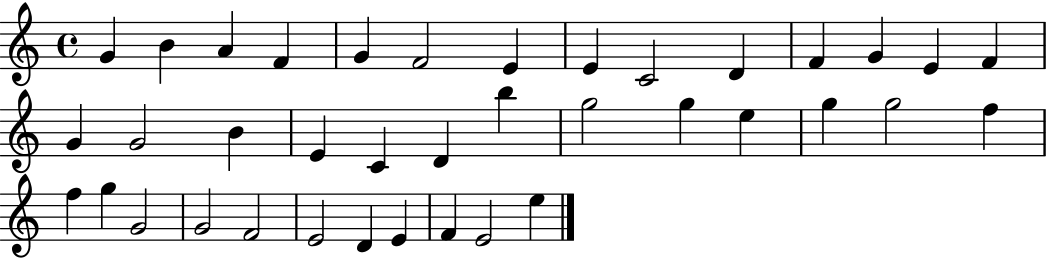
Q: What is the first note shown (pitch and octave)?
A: G4